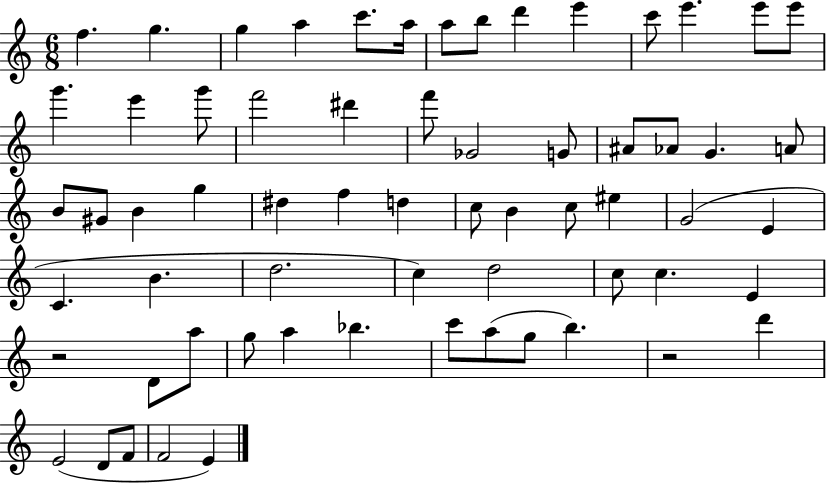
X:1
T:
M:6/8
L:1/8
K:C
f3 g3 | g2 a2 c'3/2 a/2 | a b d'2 e'2 | c' e'3 e' e' |
g'3 e'2 g' | f'4 ^d'2 | f' _G4 =G | ^A _A G3 =A |
B ^G B2 =g2 | ^d2 f2 =d2 | c B2 c ^e2 | (G4 E2 |
C3 B3 | d6 | c2) d4 | c c3 E2 |
z4 D a | g a2 _b3 | c' (a g b3) | z4 d'2 |
(E4 D F | F4 E2) |]